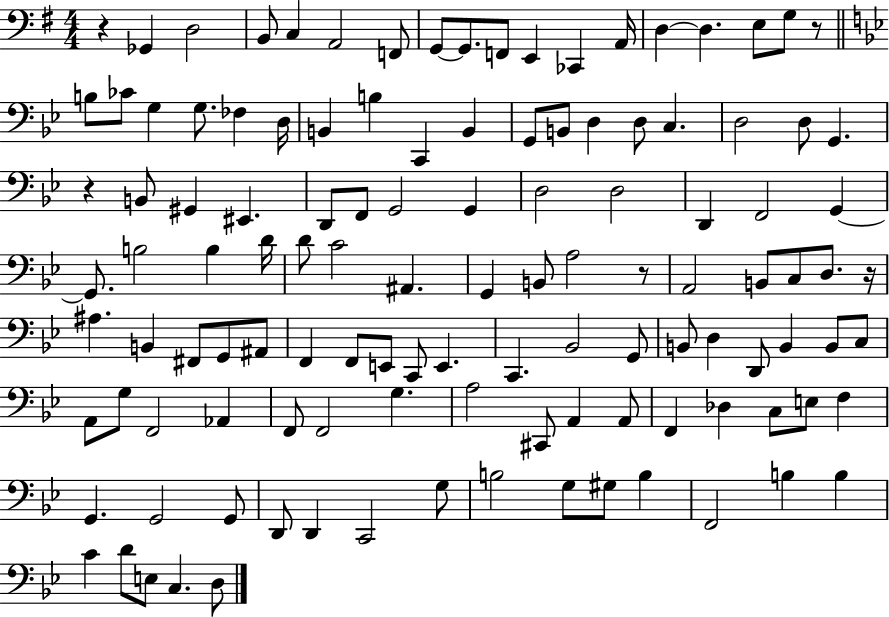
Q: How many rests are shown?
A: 5